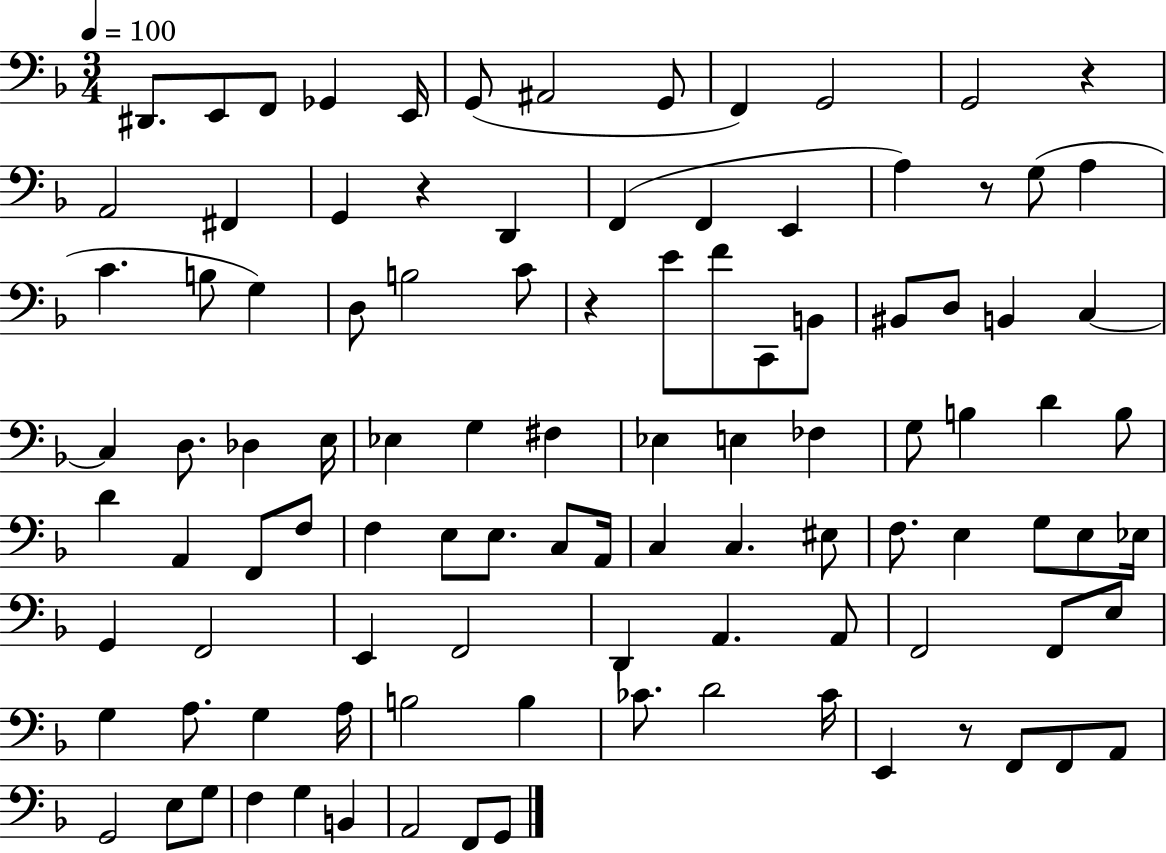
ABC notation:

X:1
T:
M:3/4
L:1/8
Q:1/4=100
K:F clef=bass
^D,,3/2 E,, F,, _G,,2 E,,/2 | (G,, ^A,,4 G,, | F,,2) G,,4 | G,,4 z2 |
A,,4 ^F,,2 | G,,2 z2 D,,2 | (F,,2 F,,2 E,,2 | A,2) z (G, A,2 |
C3 =B, G,2) | D, =B,4 C | z2 E F C,, =B,, | ^B,, D, =B,,2 C,2- |
C,2 D,3/2 _D,2 E,/2 | _E,2 G,2 ^F,2 | _E,2 =E,2 _F,2 | G, =B,2 D2 =B, |
D2 A,,2 F,, F, | F,2 E, E,3/2 C, A,,/2 | C,2 C,3 ^E, | F,3/2 E,2 G, E, _E,/2 |
G,,2 F,,4 | E,,2 F,,4 | D,,2 A,,3 A,, | F,,4 F,, E, |
G,2 A,3/2 G,2 A,/2 | =B,4 =B,2 | _C3/2 D4 _C/2 | E,,2 z F,, F,, A,, |
G,,4 E, G, | F,2 G,2 =B,,2 | A,,4 F,, G,, |]